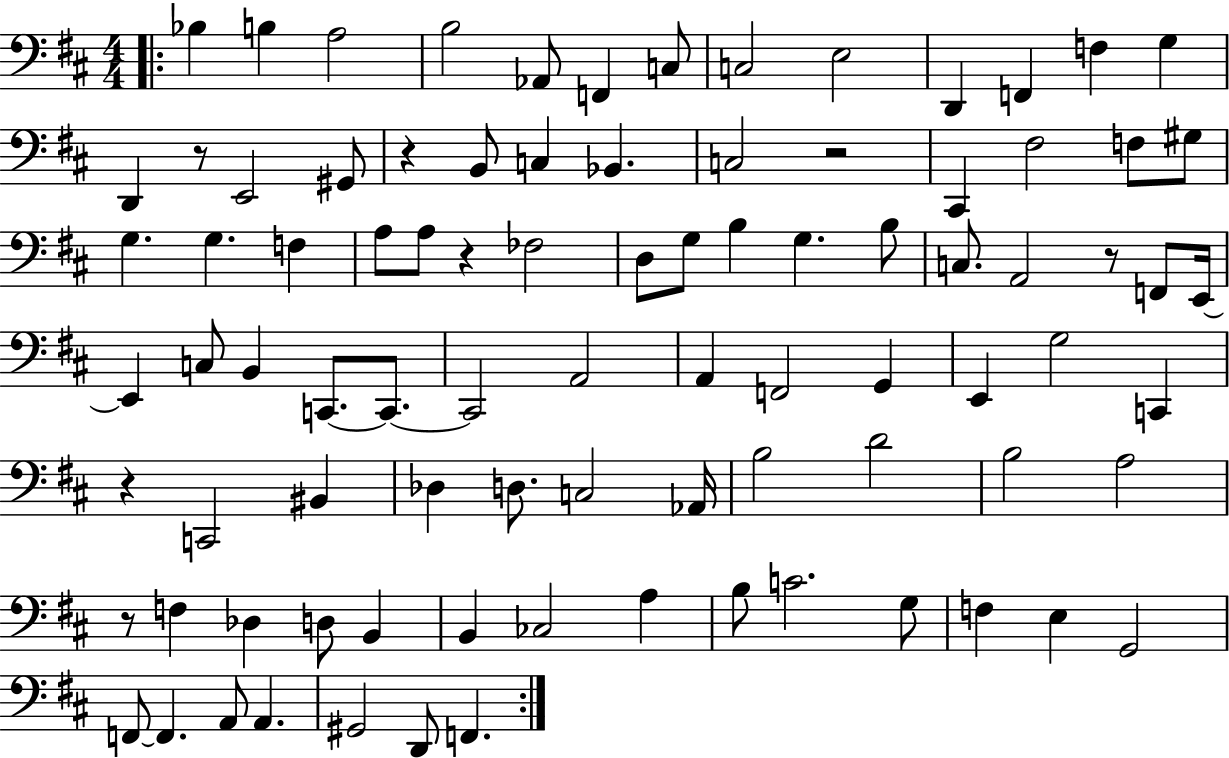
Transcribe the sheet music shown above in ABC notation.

X:1
T:
M:4/4
L:1/8
K:D clef=bass
|: _B,2 =B,2 A,4 | B,4 _A,, =F,,2 =C, | =C,4 E,4 | D,,2 =F,,2 =F,2 G,2 |
D,,2 z E,,4 ^G,, | z2 B,, =C,2 _B,,3 | =C,4 z4 | C,,2 F,4 =F, ^G, |
G,3 G,3 =F,2 | A, A, z2 _F,4 | D, G, B,2 G,3 B, | =C,3/2 A,,4 z =F,, E,,/2- |
E,,2 =C, B,,2 =C,,3/2- =C,,3/2- | =C,,4 A,,4 | A,,2 =F,,4 G,,2 | E,,2 G,4 =C,,2 |
z2 =C,,4 ^B,,2 | _D,2 =D,3/2 =C,4 _A,,/2 | B,4 D4 | B,4 A,4 |
z =F,2 _D,2 =D, B,,2 | B,,2 _C,4 A,2 | B, =C6 G, | =F,2 E,2 G,,4 |
=F,,- =F,,3 A,, A,,3 | ^G,,4 D,, =F,,3 :|